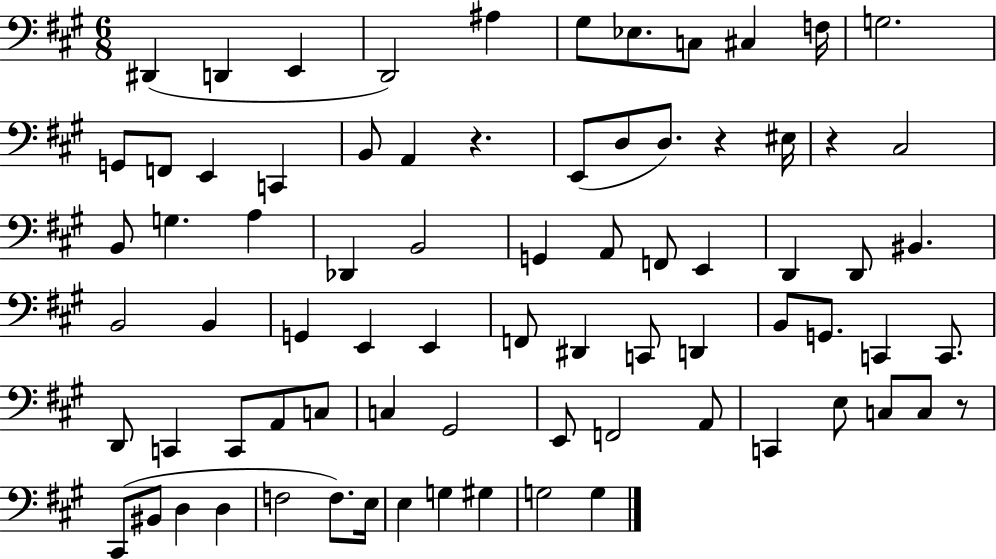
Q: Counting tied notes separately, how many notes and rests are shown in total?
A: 77